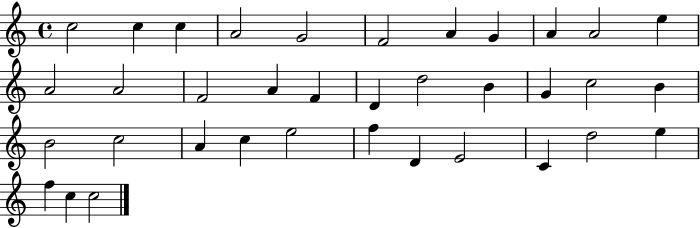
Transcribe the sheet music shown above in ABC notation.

X:1
T:
M:C
L:1/8
K:C
c4 c2 c2 | A4 G4 | F4 A2 G2 | A2 A4 e2 |
A4 A4 | F4 A2 F2 | D2 d4 B2 | G2 c4 B2 |
B4 c4 | A2 c2 e4 | f2 D2 E4 | C2 d4 e2 |
f2 c2 c4 |]